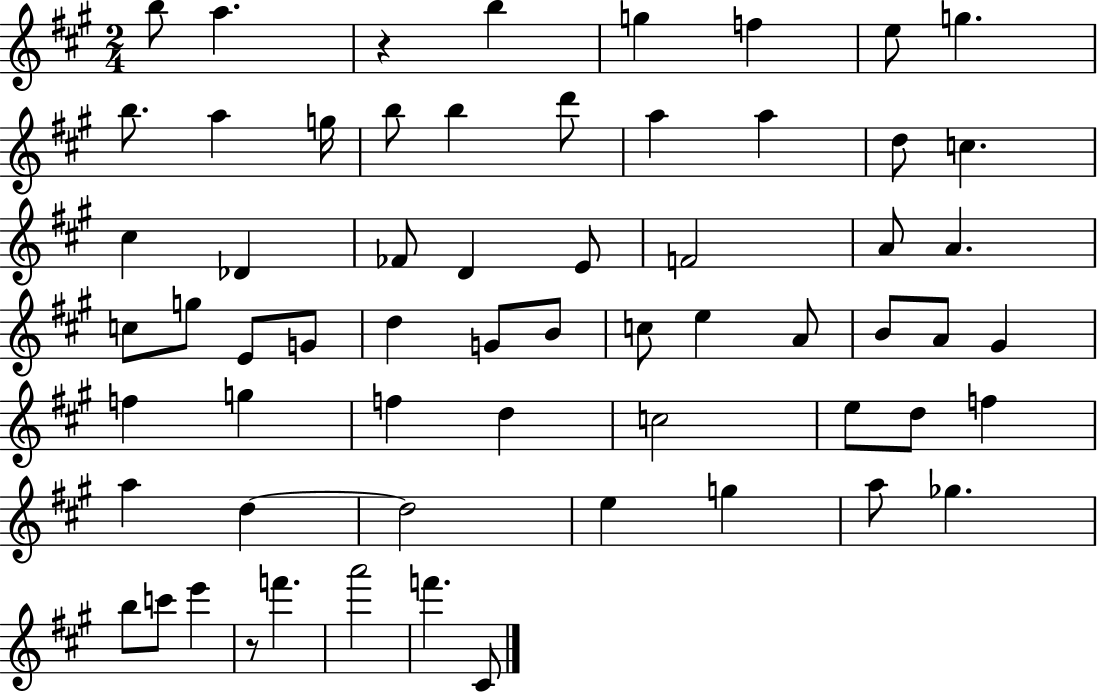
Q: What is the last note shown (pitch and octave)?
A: C#4